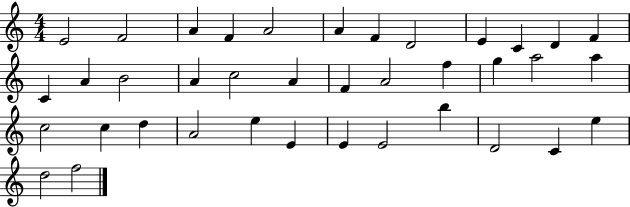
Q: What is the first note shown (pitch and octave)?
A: E4